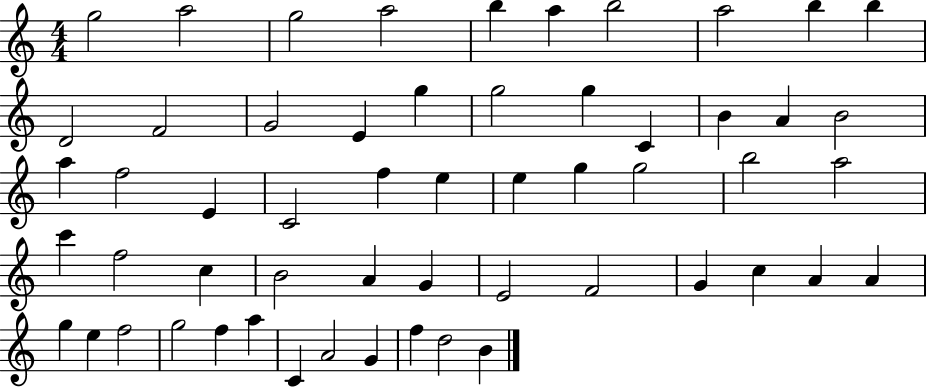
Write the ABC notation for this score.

X:1
T:
M:4/4
L:1/8
K:C
g4 a4 | g4 a4 | b2 a2 b4 | a4 b2 b2 |
D4 F4 | G4 E2 g2 | g4 g2 C2 | B2 A2 B4 |
a2 f4 E2 | C4 f2 e2 | e2 g2 g4 | b4 a4 |
c'2 f4 c2 | B4 A2 G2 | E4 F4 | G2 c2 A2 A2 |
g2 e2 f4 | g4 f2 a2 | C2 A4 G2 | f2 d4 B2 |]